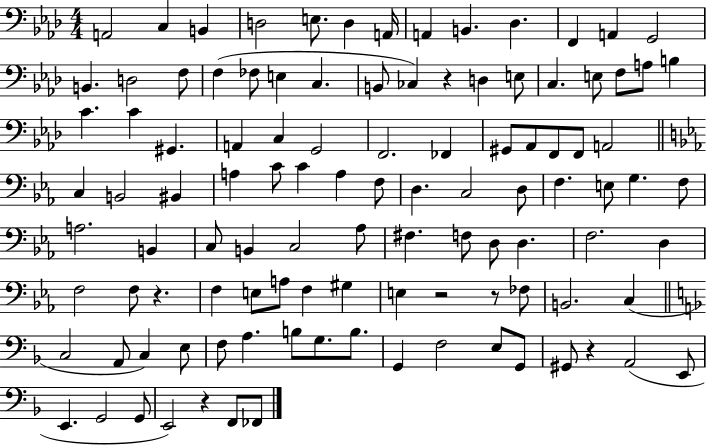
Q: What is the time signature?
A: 4/4